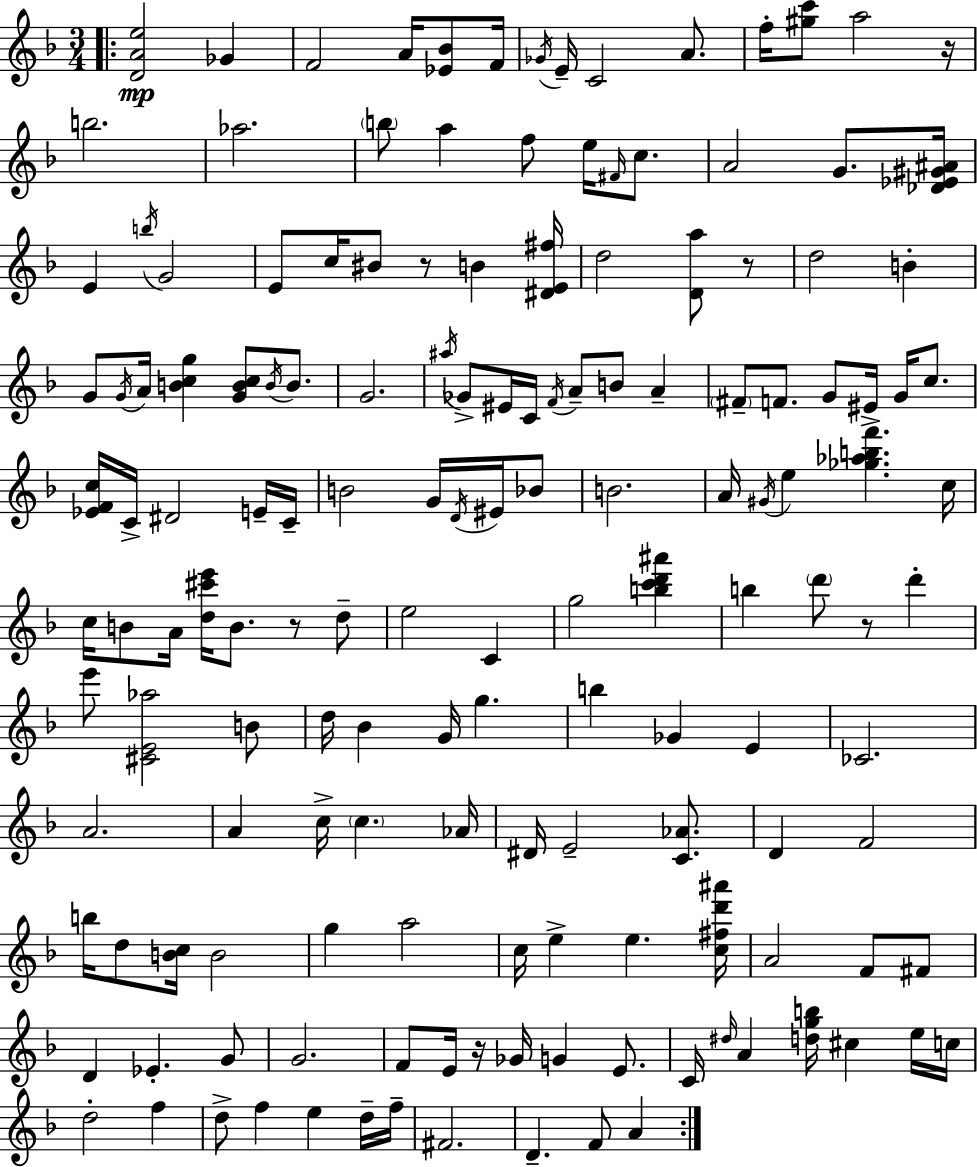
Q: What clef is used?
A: treble